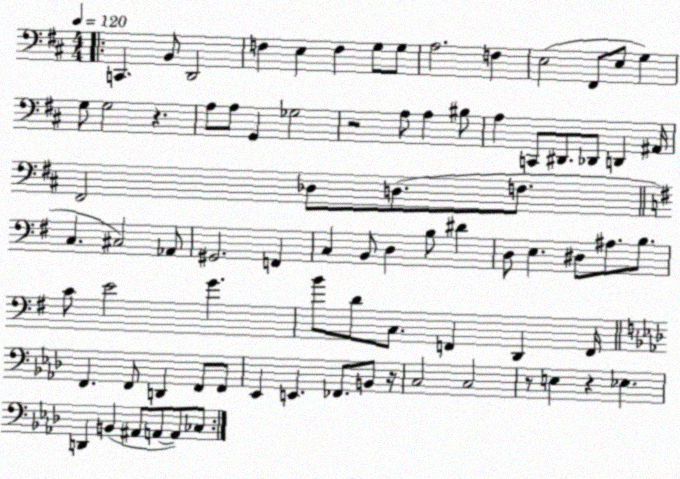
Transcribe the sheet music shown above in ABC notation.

X:1
T:
M:4/4
L:1/8
Q:1/4=120
K:D clef=bass
|: =C,,3 B,, D,,4 | =F,2 E,2 =F,2 G, G, | A,6 =F,2 | (E,4 F,, E, G,2) |
G, G,4 z3 | A, A, G,,2 _G,4 | z4 A, A,2 ^B, | A,2 =C,, ^D,,3/2 _D,, =D,,2 ^A,,/2 |
F,,4 _D, (=D,3/2 =F,3/2 ||
K:Em clef=bass
C,3 ^C,4) _A,, | ^G,,6 =F,,2 | C,2 B,, D,2 B, ^D2 | D, E,3 ^D, ^A,3/2 B,3/2 |
C E4 G3 | B D C,3/2 =F,,2 D,,2 =F,,/2 ||
K:Fm clef=bass
F,,3 F,, =D,,2 F,, F,, | E,,2 =E,,3 _F,,3/2 =B,, z/2 | C,4 C,4 | z =E,2 z2 _E,3 |
=D,,2 (=B,,2 ^A,, =A,,- =A,,) _C, :|